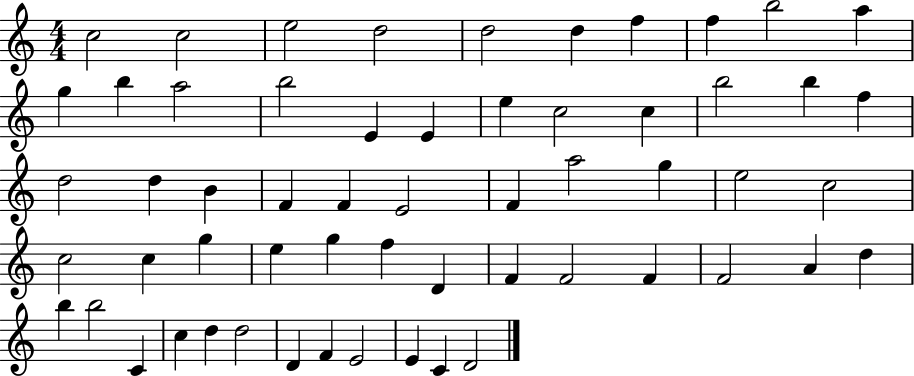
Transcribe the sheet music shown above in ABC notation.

X:1
T:
M:4/4
L:1/8
K:C
c4 c4 | e4 d4 | d4 d2 f2 | f2 b4 a2 |
g2 b2 a4 | b4 E2 E2 | e2 c4 c2 | b4 b2 f2 |
d4 d2 B2 | F2 F2 E4 | F2 a4 g2 | e4 c4 |
c4 c2 g2 | e2 g2 f2 D2 | F2 F4 F2 | F4 A2 d2 |
b2 b4 C2 | c2 d2 d4 | D2 F2 E4 | E2 C2 D4 |]